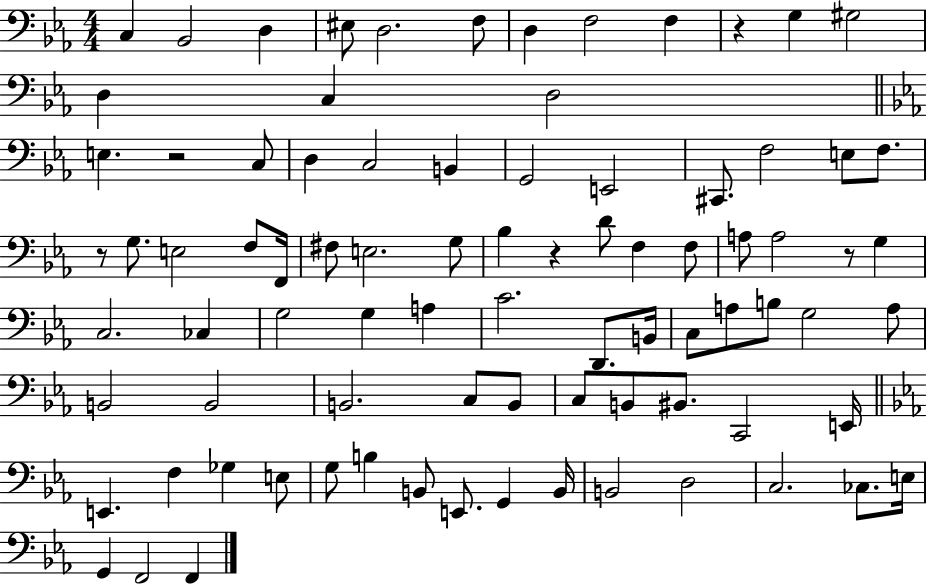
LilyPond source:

{
  \clef bass
  \numericTimeSignature
  \time 4/4
  \key ees \major
  c4 bes,2 d4 | eis8 d2. f8 | d4 f2 f4 | r4 g4 gis2 | \break d4 c4 d2 | \bar "||" \break \key ees \major e4. r2 c8 | d4 c2 b,4 | g,2 e,2 | cis,8. f2 e8 f8. | \break r8 g8. e2 f8 f,16 | fis8 e2. g8 | bes4 r4 d'8 f4 f8 | a8 a2 r8 g4 | \break c2. ces4 | g2 g4 a4 | c'2. d,8. b,16 | c8 a8 b8 g2 a8 | \break b,2 b,2 | b,2. c8 b,8 | c8 b,8 bis,8. c,2 e,16 | \bar "||" \break \key ees \major e,4. f4 ges4 e8 | g8 b4 b,8 e,8. g,4 b,16 | b,2 d2 | c2. ces8. e16 | \break g,4 f,2 f,4 | \bar "|."
}